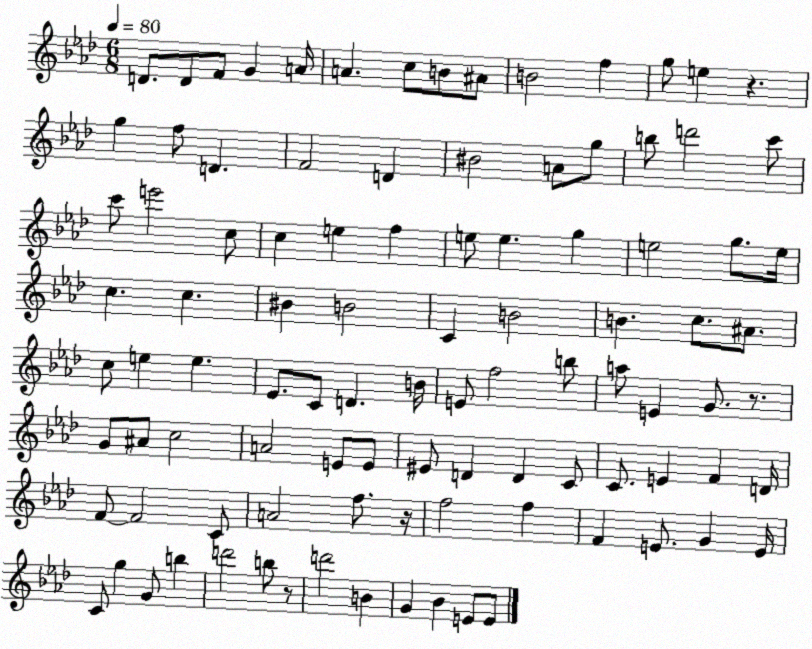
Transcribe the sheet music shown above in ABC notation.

X:1
T:
M:6/8
L:1/8
Q:1/4=80
K:Ab
=D3/2 =D F G2 =A/2 | =A3 c =B ^A | =B4 f2 | g =e2 z3 |
g2 f =D3 | F4 =D2 | ^B4 =A g | =b =d'4 c' |
c' =e'4 c | c2 =e2 f2 | =e =e3 g2 | =e4 g3/2 =e/2 |
c3 c3 | ^B2 =B4 | C2 =B4 | =B3 c3/2 ^A3/2 |
c =e2 =e3 | E3/2 C =D3 =B/2 | =E f4 =b | =a =E2 G3/2 z3/2 |
G ^A c4 | =A4 =E =E | ^E =D2 =D2 C | C3/2 =E2 F2 =D/2 |
F- F4 C | =A4 f3/2 z/2 | f4 f2 | F2 =E3/2 G2 =E/2 |
C g2 G =b2 | =d'4 =b z | =d'4 =B2 | G2 B2 =E =E |]